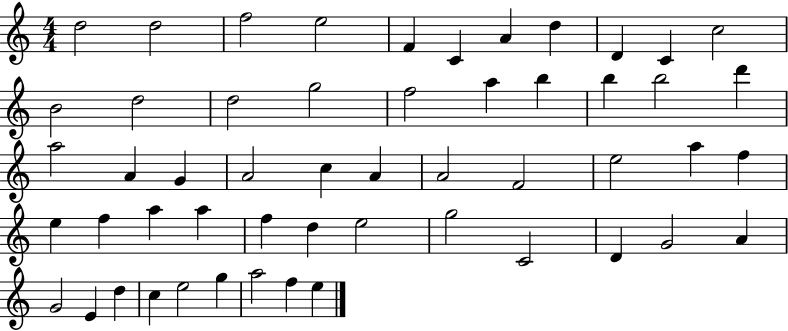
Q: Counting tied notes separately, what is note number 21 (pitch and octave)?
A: D6